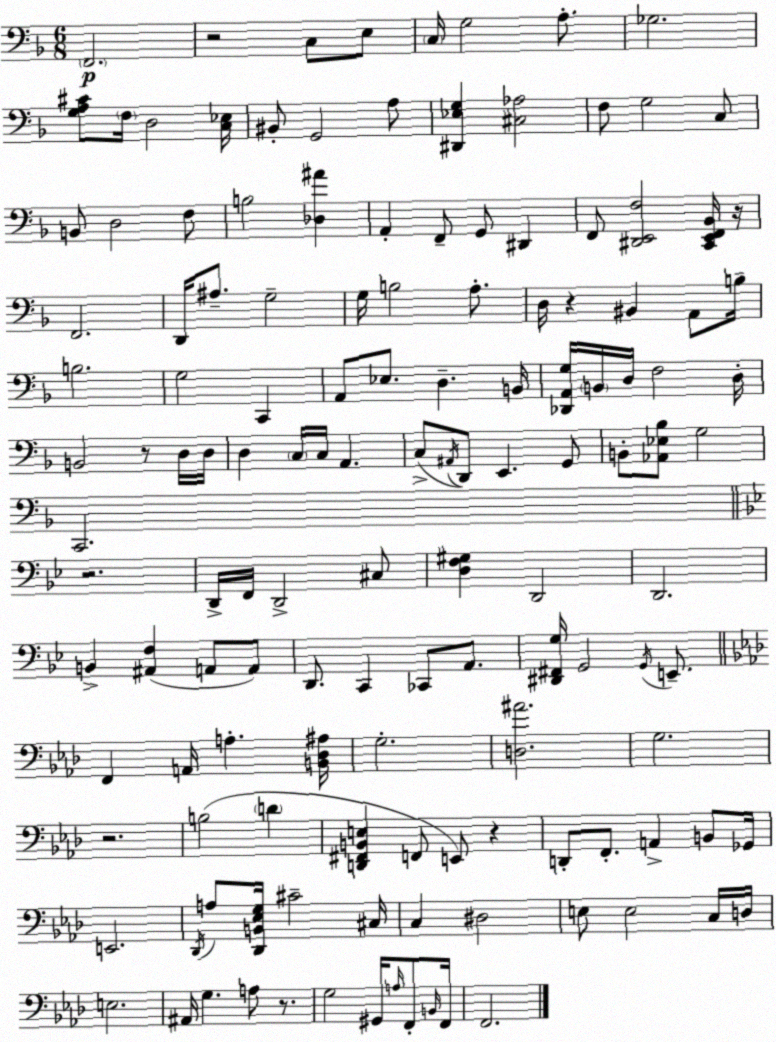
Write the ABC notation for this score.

X:1
T:
M:6/8
L:1/8
K:Dm clef=bass
!p!F,,6 | z4 C, E, | C,/2 G,4 .A,3/2 | _G,6 |
[G,A,^C] F,/2 D,4 [=C,_E,]/2 | .^B,, G,,4 A, | [^D,,_E,G,]2 [^C,_A,]4 | F, G,4 C, |
=B,, D,4 F, | =B,4 [_D,^A]2 | .A,,2 !tenuto!F,, G,, ^D,,2 | F,, [^D,,E,,F,]4 [C,,E,,F,,B,,]/2 z/2 |
F,,6 | D,,/2 !tenuto!^A,3/2 !tenuto!G,4 | G,/2 =B,4 .A,3/2 | D,/2 z2 ^B,,2 A,, !tenuto!=B,/2 |
=B,6 | G,4 C,,2 | A,, _E,3/2 !tenuto!D,3 =B,,/2 | [_D,,A,,G,]/2 =B,,/2 =D,/2 F,4 .=D,/2 |
=B,,4 z D,/2 D,/2 | D,2 C,/2 C,/2 A,,3 | (!accent!C, {/^A,,/2} D,,) E,,3 G,, | .=B,, [_A,,_E,_B,] G,4 |
C,,6 ||
K:Bb clef=bass
z6 | !accent!D,,/2 F,,/2 !accent!D,,4 ^C, | [D,F,^G,]2 D,,4 | D,,6 |
!accent!=B,,2 ([^A,,F,]2 =A,, =A,,) | D,,3/2 C,,2 _C,, A,,3/2 | [^D,,^F,,G,]/2 G,,4 {/G,,/2} !tenuto!=E,,3/2 ||
K:Ab clef=bass
F,,2 =A,,/2 .=A,3 [=B,,D,^A,]/2 | .G,6 | [=D,^A]6 | G,6 |
z6 | (=B,4 =D2 | [=D,,^F,,=B,,=E,]2 =F,, =E,,) z2 | .=D,, .F,,3/2 !accent!=A,,2 =B,, _G,,/2 |
=E,,6 | {/D,,/2} =A, [D,,=B,,E,G,]/2 !tenuto!^C4 ^C,/2 | C,2 ^D,4 | =E, =E,4 C,/2 =D,/2 |
=E,6 | ^A,,/2 G,3 =A, z3/2 | G,4 ^G,,/2 {=A,/2} .F,, {=B,,/2} F,,/2 | F,,6 |]